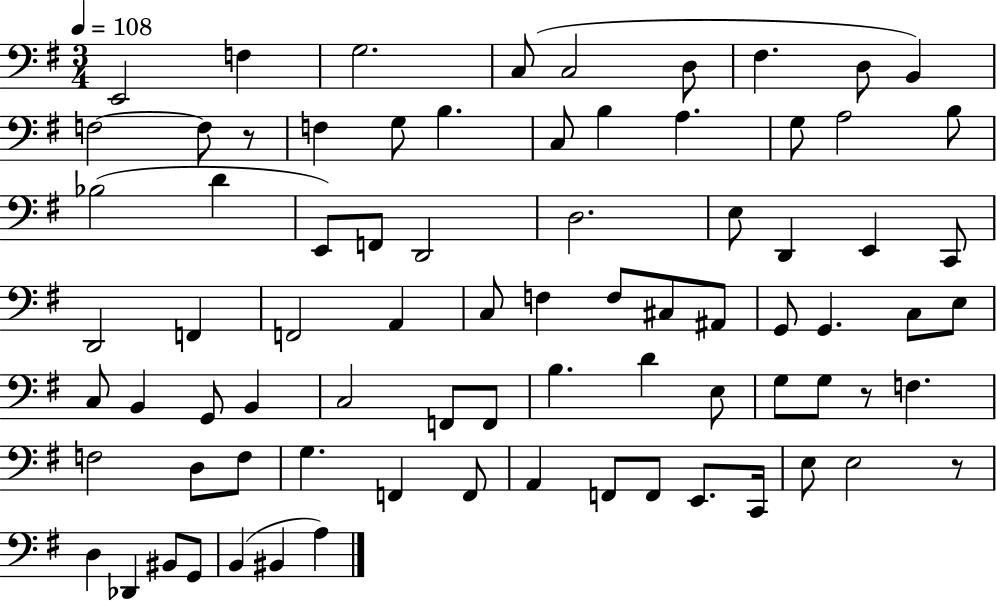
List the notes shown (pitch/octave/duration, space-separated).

E2/h F3/q G3/h. C3/e C3/h D3/e F#3/q. D3/e B2/q F3/h F3/e R/e F3/q G3/e B3/q. C3/e B3/q A3/q. G3/e A3/h B3/e Bb3/h D4/q E2/e F2/e D2/h D3/h. E3/e D2/q E2/q C2/e D2/h F2/q F2/h A2/q C3/e F3/q F3/e C#3/e A#2/e G2/e G2/q. C3/e E3/e C3/e B2/q G2/e B2/q C3/h F2/e F2/e B3/q. D4/q E3/e G3/e G3/e R/e F3/q. F3/h D3/e F3/e G3/q. F2/q F2/e A2/q F2/e F2/e E2/e. C2/s E3/e E3/h R/e D3/q Db2/q B#2/e G2/e B2/q B#2/q A3/q